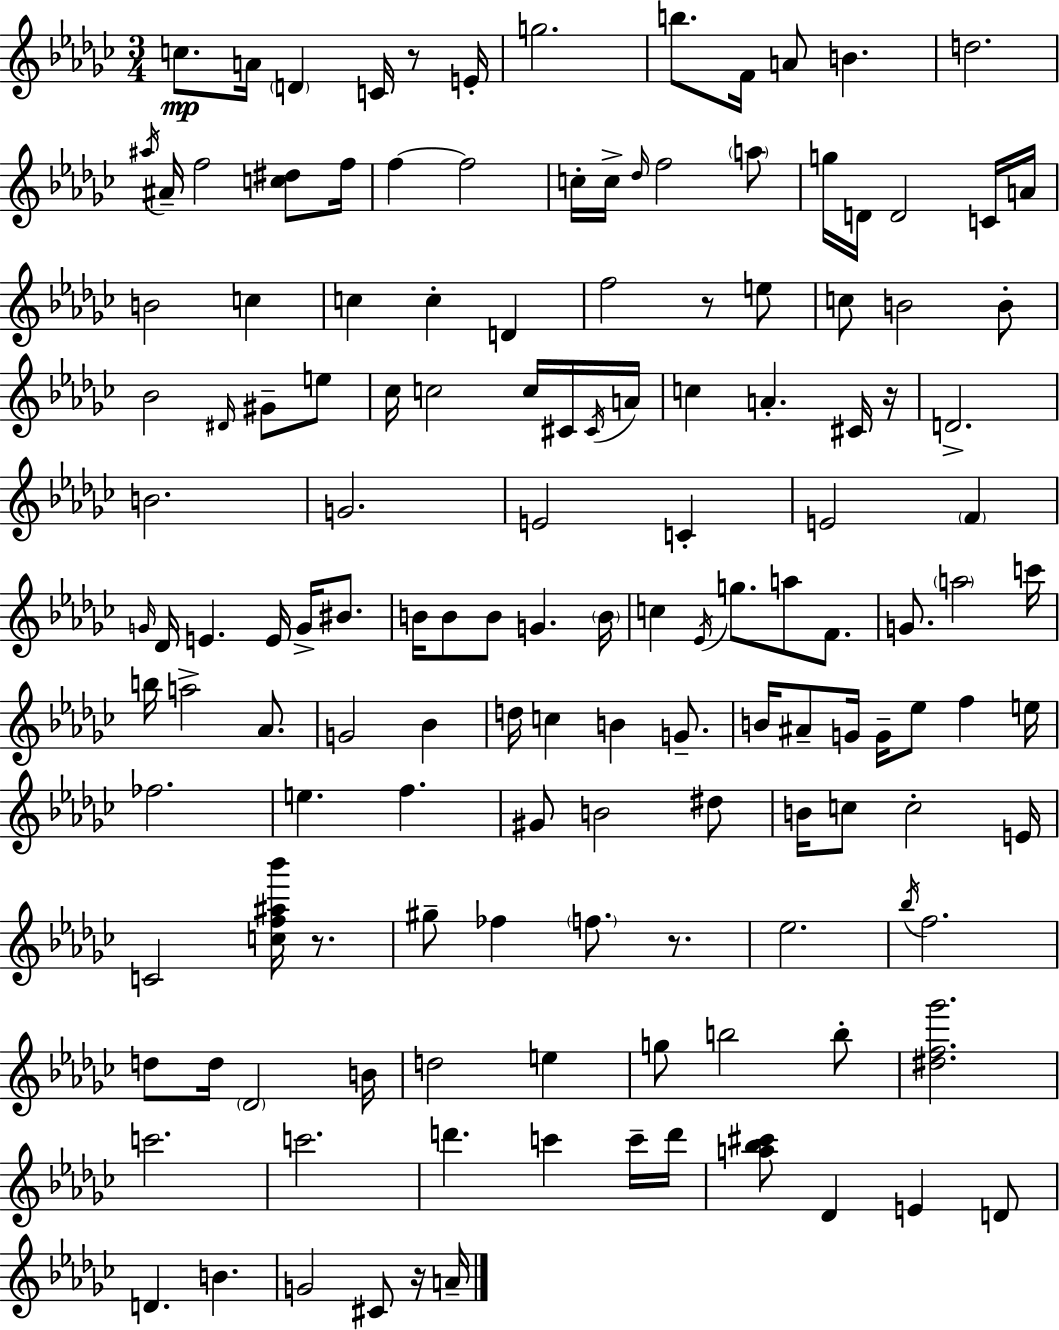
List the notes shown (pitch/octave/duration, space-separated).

C5/e. A4/s D4/q C4/s R/e E4/s G5/h. B5/e. F4/s A4/e B4/q. D5/h. {A#5/s} A#4/s F5/h [C5,D#5]/e F5/s F5/q F5/h C5/s C5/s {Db5/s} F5/h A5/e G5/s D4/s D4/h C4/s A4/s B4/h C5/q C5/q C5/q D4/q F5/h R/e E5/e C5/e B4/h B4/e Bb4/h {D#4/s} G#4/e E5/e Cb5/s C5/h C5/s C#4/s {C#4/s} A4/s C5/q A4/q. C#4/s R/s D4/h. B4/h. G4/h. E4/h C4/q E4/h F4/q {G4/s} Db4/s E4/q. E4/s G4/s B#4/e. B4/s B4/e B4/e G4/q. B4/s C5/q {Eb4/s} G5/e. A5/e F4/e. G4/e. A5/h C6/s B5/s A5/h Ab4/e. G4/h Bb4/q D5/s C5/q B4/q G4/e. B4/s A#4/e G4/s G4/s Eb5/e F5/q E5/s Fb5/h. E5/q. F5/q. G#4/e B4/h D#5/e B4/s C5/e C5/h E4/s C4/h [C5,F5,A#5,Bb6]/s R/e. G#5/e Fb5/q F5/e. R/e. Eb5/h. {Bb5/s} F5/h. D5/e D5/s Db4/h B4/s D5/h E5/q G5/e B5/h B5/e [D#5,F5,Gb6]/h. C6/h. C6/h. D6/q. C6/q C6/s D6/s [A5,Bb5,C#6]/e Db4/q E4/q D4/e D4/q. B4/q. G4/h C#4/e R/s A4/s